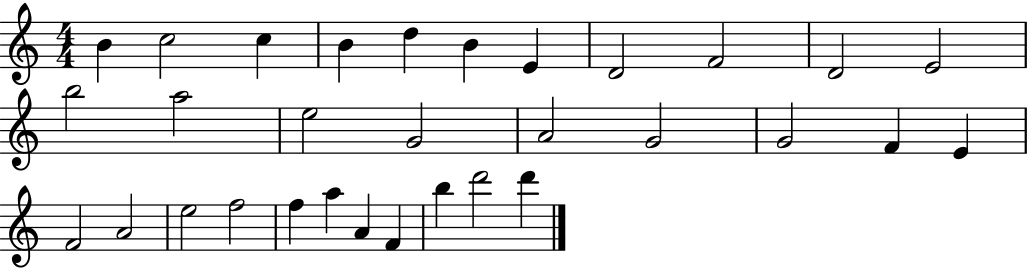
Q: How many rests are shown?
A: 0